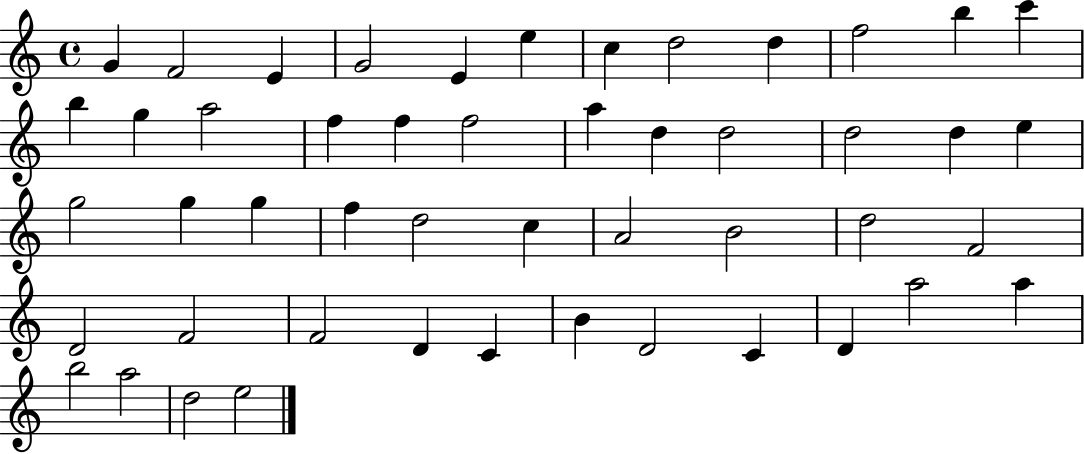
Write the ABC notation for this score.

X:1
T:
M:C
L:1/8
K:C
G2 F4 E2 | G4 E2 e2 | c2 d4 d2 | f4 b2 c'2 |
b2 g2 a4 | f2 f2 f4 | a2 d2 d4 | d4 d2 e2 |
g4 g2 g2 | f2 d4 c2 | A4 B4 | d4 F4 |
D4 F4 | F4 D2 C2 | B2 D4 C2 | D2 a4 a2 |
b4 a4 | d4 e4 |]